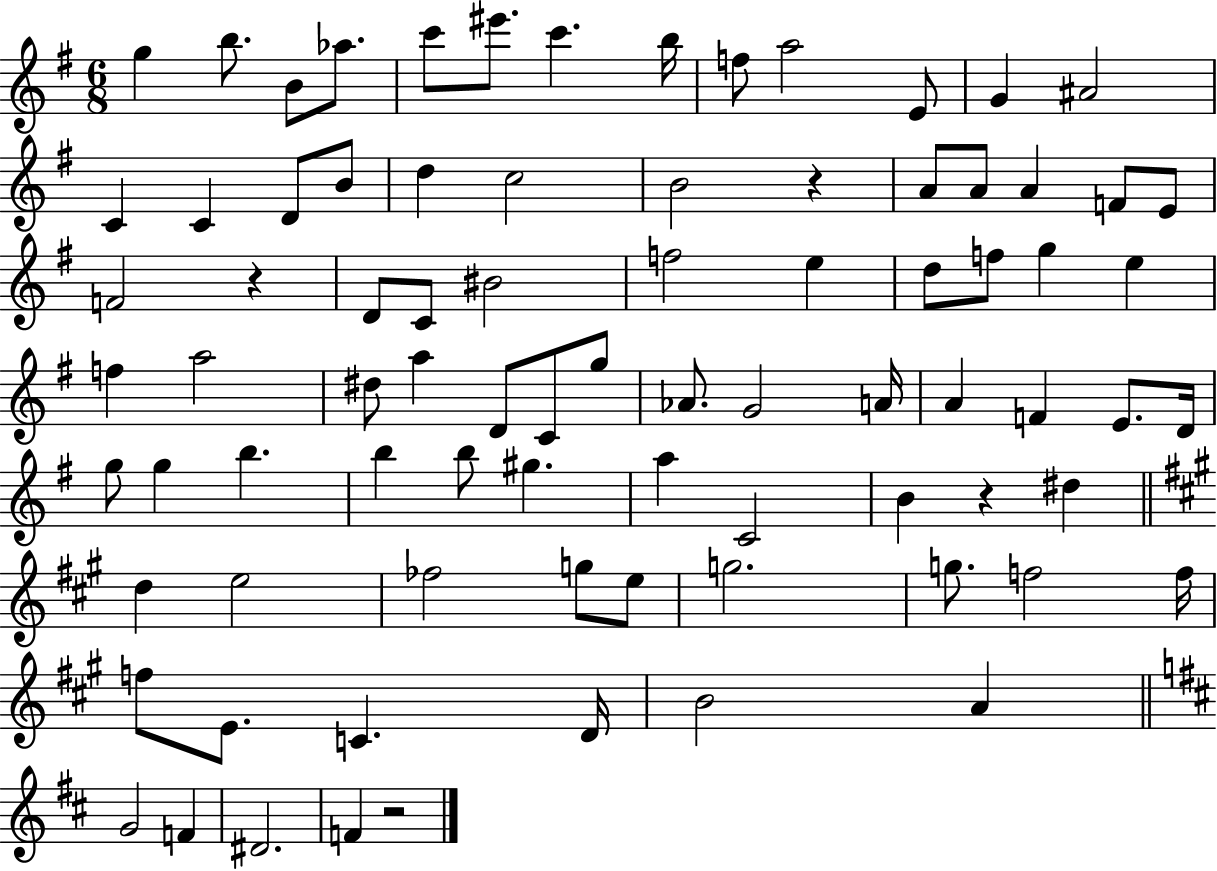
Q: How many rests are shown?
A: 4